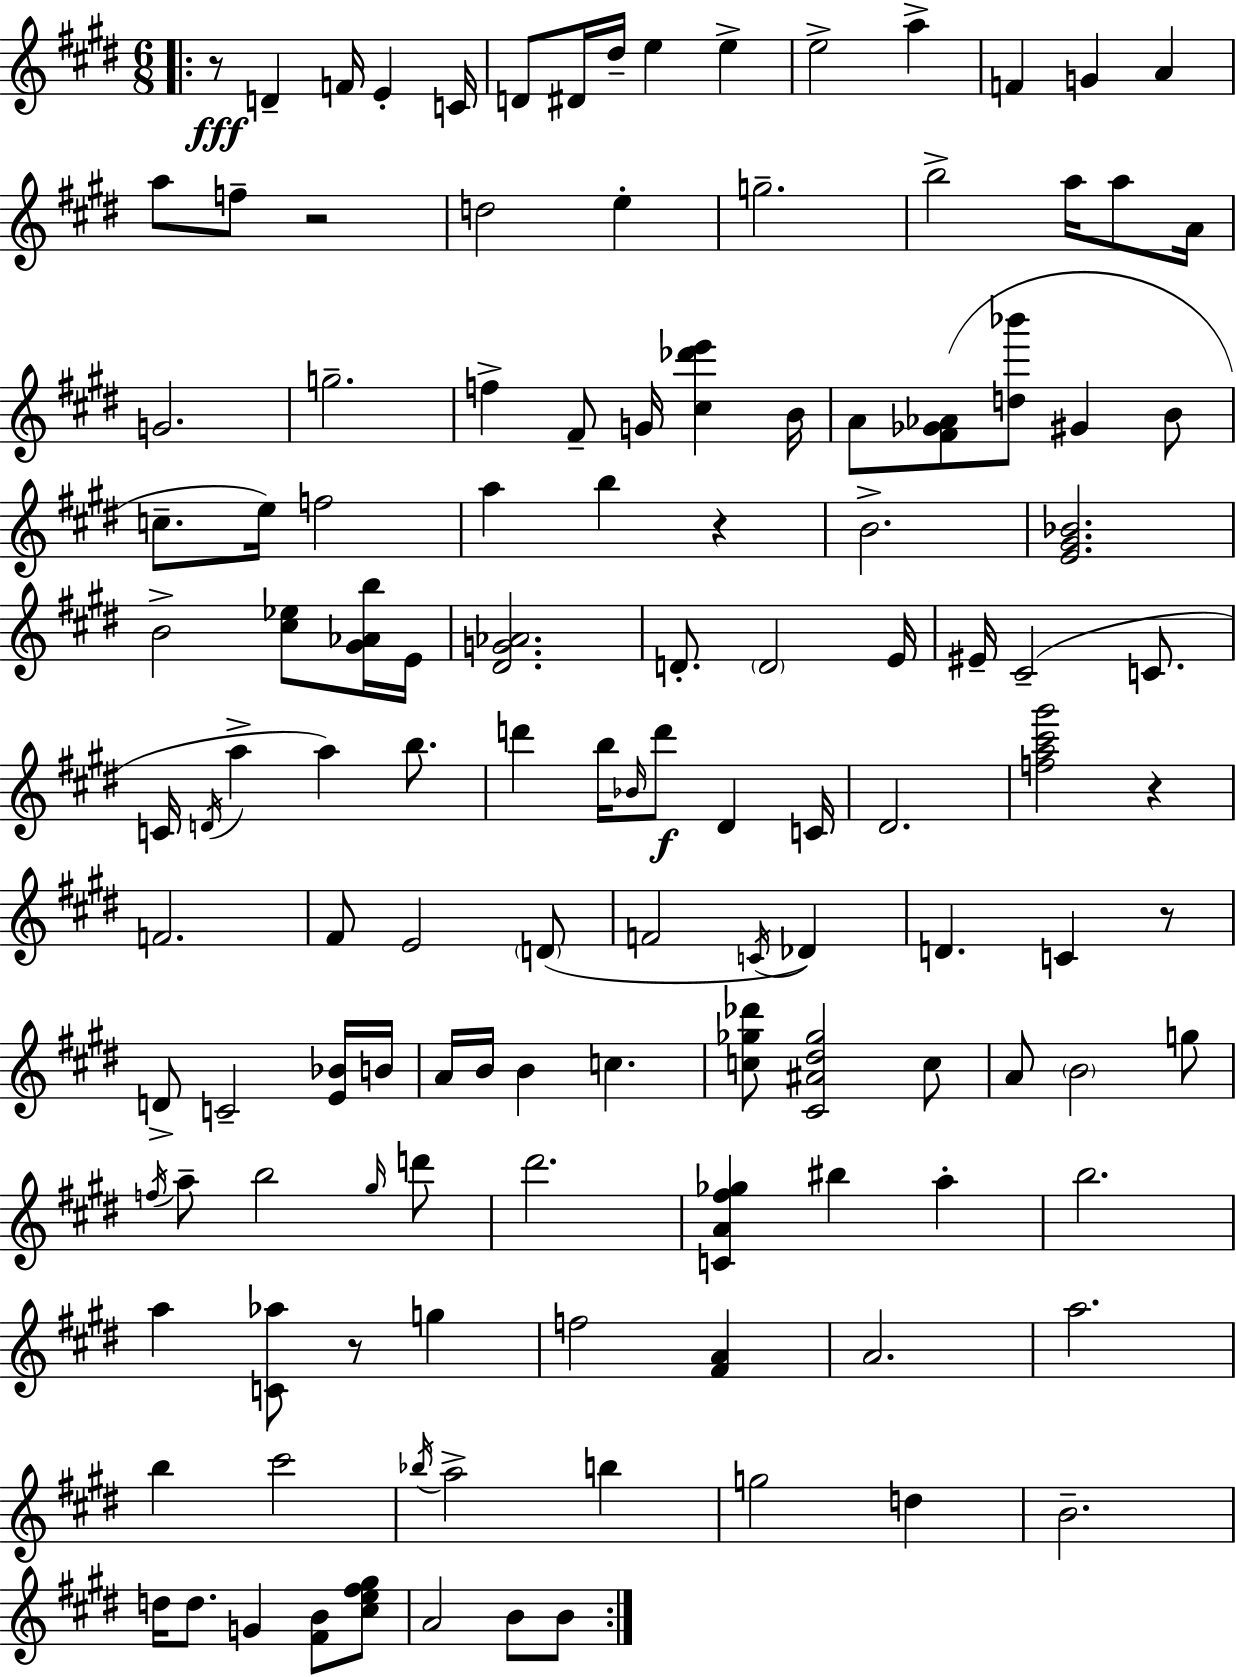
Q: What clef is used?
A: treble